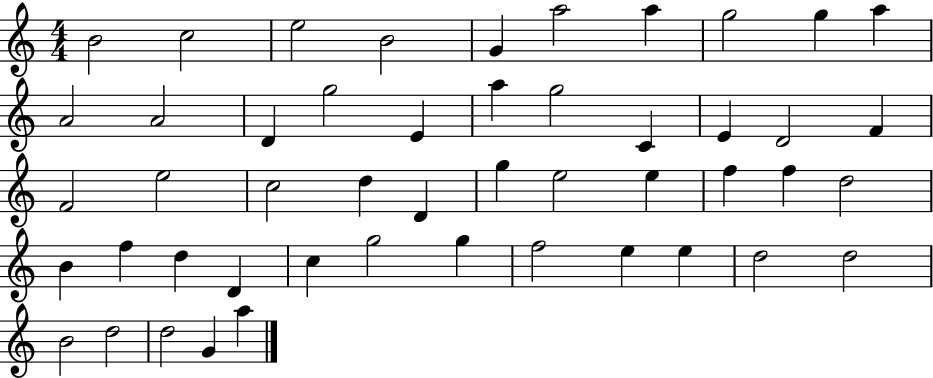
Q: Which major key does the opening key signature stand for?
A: C major